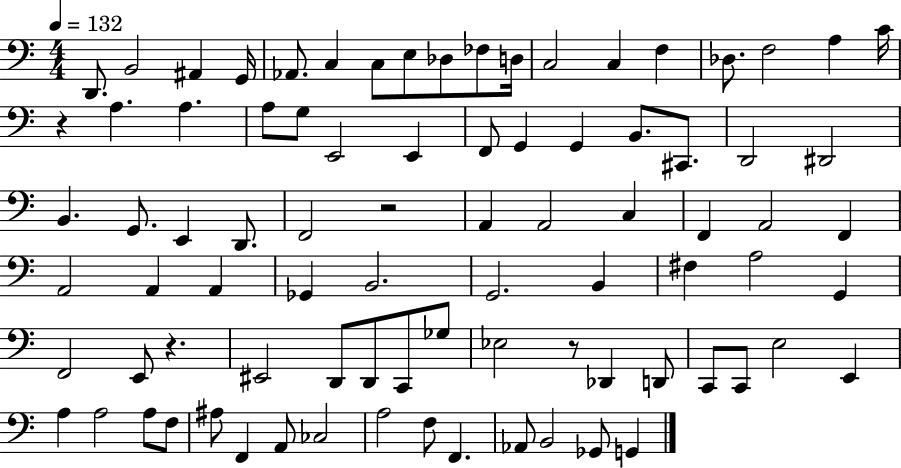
{
  \clef bass
  \numericTimeSignature
  \time 4/4
  \key c \major
  \tempo 4 = 132
  d,8. b,2 ais,4 g,16 | aes,8. c4 c8 e8 des8 fes8 d16 | c2 c4 f4 | des8. f2 a4 c'16 | \break r4 a4. a4. | a8 g8 e,2 e,4 | f,8 g,4 g,4 b,8. cis,8. | d,2 dis,2 | \break b,4. g,8. e,4 d,8. | f,2 r2 | a,4 a,2 c4 | f,4 a,2 f,4 | \break a,2 a,4 a,4 | ges,4 b,2. | g,2. b,4 | fis4 a2 g,4 | \break f,2 e,8 r4. | eis,2 d,8 d,8 c,8 ges8 | ees2 r8 des,4 d,8 | c,8 c,8 e2 e,4 | \break a4 a2 a8 f8 | ais8 f,4 a,8 ces2 | a2 f8 f,4. | aes,8 b,2 ges,8 g,4 | \break \bar "|."
}